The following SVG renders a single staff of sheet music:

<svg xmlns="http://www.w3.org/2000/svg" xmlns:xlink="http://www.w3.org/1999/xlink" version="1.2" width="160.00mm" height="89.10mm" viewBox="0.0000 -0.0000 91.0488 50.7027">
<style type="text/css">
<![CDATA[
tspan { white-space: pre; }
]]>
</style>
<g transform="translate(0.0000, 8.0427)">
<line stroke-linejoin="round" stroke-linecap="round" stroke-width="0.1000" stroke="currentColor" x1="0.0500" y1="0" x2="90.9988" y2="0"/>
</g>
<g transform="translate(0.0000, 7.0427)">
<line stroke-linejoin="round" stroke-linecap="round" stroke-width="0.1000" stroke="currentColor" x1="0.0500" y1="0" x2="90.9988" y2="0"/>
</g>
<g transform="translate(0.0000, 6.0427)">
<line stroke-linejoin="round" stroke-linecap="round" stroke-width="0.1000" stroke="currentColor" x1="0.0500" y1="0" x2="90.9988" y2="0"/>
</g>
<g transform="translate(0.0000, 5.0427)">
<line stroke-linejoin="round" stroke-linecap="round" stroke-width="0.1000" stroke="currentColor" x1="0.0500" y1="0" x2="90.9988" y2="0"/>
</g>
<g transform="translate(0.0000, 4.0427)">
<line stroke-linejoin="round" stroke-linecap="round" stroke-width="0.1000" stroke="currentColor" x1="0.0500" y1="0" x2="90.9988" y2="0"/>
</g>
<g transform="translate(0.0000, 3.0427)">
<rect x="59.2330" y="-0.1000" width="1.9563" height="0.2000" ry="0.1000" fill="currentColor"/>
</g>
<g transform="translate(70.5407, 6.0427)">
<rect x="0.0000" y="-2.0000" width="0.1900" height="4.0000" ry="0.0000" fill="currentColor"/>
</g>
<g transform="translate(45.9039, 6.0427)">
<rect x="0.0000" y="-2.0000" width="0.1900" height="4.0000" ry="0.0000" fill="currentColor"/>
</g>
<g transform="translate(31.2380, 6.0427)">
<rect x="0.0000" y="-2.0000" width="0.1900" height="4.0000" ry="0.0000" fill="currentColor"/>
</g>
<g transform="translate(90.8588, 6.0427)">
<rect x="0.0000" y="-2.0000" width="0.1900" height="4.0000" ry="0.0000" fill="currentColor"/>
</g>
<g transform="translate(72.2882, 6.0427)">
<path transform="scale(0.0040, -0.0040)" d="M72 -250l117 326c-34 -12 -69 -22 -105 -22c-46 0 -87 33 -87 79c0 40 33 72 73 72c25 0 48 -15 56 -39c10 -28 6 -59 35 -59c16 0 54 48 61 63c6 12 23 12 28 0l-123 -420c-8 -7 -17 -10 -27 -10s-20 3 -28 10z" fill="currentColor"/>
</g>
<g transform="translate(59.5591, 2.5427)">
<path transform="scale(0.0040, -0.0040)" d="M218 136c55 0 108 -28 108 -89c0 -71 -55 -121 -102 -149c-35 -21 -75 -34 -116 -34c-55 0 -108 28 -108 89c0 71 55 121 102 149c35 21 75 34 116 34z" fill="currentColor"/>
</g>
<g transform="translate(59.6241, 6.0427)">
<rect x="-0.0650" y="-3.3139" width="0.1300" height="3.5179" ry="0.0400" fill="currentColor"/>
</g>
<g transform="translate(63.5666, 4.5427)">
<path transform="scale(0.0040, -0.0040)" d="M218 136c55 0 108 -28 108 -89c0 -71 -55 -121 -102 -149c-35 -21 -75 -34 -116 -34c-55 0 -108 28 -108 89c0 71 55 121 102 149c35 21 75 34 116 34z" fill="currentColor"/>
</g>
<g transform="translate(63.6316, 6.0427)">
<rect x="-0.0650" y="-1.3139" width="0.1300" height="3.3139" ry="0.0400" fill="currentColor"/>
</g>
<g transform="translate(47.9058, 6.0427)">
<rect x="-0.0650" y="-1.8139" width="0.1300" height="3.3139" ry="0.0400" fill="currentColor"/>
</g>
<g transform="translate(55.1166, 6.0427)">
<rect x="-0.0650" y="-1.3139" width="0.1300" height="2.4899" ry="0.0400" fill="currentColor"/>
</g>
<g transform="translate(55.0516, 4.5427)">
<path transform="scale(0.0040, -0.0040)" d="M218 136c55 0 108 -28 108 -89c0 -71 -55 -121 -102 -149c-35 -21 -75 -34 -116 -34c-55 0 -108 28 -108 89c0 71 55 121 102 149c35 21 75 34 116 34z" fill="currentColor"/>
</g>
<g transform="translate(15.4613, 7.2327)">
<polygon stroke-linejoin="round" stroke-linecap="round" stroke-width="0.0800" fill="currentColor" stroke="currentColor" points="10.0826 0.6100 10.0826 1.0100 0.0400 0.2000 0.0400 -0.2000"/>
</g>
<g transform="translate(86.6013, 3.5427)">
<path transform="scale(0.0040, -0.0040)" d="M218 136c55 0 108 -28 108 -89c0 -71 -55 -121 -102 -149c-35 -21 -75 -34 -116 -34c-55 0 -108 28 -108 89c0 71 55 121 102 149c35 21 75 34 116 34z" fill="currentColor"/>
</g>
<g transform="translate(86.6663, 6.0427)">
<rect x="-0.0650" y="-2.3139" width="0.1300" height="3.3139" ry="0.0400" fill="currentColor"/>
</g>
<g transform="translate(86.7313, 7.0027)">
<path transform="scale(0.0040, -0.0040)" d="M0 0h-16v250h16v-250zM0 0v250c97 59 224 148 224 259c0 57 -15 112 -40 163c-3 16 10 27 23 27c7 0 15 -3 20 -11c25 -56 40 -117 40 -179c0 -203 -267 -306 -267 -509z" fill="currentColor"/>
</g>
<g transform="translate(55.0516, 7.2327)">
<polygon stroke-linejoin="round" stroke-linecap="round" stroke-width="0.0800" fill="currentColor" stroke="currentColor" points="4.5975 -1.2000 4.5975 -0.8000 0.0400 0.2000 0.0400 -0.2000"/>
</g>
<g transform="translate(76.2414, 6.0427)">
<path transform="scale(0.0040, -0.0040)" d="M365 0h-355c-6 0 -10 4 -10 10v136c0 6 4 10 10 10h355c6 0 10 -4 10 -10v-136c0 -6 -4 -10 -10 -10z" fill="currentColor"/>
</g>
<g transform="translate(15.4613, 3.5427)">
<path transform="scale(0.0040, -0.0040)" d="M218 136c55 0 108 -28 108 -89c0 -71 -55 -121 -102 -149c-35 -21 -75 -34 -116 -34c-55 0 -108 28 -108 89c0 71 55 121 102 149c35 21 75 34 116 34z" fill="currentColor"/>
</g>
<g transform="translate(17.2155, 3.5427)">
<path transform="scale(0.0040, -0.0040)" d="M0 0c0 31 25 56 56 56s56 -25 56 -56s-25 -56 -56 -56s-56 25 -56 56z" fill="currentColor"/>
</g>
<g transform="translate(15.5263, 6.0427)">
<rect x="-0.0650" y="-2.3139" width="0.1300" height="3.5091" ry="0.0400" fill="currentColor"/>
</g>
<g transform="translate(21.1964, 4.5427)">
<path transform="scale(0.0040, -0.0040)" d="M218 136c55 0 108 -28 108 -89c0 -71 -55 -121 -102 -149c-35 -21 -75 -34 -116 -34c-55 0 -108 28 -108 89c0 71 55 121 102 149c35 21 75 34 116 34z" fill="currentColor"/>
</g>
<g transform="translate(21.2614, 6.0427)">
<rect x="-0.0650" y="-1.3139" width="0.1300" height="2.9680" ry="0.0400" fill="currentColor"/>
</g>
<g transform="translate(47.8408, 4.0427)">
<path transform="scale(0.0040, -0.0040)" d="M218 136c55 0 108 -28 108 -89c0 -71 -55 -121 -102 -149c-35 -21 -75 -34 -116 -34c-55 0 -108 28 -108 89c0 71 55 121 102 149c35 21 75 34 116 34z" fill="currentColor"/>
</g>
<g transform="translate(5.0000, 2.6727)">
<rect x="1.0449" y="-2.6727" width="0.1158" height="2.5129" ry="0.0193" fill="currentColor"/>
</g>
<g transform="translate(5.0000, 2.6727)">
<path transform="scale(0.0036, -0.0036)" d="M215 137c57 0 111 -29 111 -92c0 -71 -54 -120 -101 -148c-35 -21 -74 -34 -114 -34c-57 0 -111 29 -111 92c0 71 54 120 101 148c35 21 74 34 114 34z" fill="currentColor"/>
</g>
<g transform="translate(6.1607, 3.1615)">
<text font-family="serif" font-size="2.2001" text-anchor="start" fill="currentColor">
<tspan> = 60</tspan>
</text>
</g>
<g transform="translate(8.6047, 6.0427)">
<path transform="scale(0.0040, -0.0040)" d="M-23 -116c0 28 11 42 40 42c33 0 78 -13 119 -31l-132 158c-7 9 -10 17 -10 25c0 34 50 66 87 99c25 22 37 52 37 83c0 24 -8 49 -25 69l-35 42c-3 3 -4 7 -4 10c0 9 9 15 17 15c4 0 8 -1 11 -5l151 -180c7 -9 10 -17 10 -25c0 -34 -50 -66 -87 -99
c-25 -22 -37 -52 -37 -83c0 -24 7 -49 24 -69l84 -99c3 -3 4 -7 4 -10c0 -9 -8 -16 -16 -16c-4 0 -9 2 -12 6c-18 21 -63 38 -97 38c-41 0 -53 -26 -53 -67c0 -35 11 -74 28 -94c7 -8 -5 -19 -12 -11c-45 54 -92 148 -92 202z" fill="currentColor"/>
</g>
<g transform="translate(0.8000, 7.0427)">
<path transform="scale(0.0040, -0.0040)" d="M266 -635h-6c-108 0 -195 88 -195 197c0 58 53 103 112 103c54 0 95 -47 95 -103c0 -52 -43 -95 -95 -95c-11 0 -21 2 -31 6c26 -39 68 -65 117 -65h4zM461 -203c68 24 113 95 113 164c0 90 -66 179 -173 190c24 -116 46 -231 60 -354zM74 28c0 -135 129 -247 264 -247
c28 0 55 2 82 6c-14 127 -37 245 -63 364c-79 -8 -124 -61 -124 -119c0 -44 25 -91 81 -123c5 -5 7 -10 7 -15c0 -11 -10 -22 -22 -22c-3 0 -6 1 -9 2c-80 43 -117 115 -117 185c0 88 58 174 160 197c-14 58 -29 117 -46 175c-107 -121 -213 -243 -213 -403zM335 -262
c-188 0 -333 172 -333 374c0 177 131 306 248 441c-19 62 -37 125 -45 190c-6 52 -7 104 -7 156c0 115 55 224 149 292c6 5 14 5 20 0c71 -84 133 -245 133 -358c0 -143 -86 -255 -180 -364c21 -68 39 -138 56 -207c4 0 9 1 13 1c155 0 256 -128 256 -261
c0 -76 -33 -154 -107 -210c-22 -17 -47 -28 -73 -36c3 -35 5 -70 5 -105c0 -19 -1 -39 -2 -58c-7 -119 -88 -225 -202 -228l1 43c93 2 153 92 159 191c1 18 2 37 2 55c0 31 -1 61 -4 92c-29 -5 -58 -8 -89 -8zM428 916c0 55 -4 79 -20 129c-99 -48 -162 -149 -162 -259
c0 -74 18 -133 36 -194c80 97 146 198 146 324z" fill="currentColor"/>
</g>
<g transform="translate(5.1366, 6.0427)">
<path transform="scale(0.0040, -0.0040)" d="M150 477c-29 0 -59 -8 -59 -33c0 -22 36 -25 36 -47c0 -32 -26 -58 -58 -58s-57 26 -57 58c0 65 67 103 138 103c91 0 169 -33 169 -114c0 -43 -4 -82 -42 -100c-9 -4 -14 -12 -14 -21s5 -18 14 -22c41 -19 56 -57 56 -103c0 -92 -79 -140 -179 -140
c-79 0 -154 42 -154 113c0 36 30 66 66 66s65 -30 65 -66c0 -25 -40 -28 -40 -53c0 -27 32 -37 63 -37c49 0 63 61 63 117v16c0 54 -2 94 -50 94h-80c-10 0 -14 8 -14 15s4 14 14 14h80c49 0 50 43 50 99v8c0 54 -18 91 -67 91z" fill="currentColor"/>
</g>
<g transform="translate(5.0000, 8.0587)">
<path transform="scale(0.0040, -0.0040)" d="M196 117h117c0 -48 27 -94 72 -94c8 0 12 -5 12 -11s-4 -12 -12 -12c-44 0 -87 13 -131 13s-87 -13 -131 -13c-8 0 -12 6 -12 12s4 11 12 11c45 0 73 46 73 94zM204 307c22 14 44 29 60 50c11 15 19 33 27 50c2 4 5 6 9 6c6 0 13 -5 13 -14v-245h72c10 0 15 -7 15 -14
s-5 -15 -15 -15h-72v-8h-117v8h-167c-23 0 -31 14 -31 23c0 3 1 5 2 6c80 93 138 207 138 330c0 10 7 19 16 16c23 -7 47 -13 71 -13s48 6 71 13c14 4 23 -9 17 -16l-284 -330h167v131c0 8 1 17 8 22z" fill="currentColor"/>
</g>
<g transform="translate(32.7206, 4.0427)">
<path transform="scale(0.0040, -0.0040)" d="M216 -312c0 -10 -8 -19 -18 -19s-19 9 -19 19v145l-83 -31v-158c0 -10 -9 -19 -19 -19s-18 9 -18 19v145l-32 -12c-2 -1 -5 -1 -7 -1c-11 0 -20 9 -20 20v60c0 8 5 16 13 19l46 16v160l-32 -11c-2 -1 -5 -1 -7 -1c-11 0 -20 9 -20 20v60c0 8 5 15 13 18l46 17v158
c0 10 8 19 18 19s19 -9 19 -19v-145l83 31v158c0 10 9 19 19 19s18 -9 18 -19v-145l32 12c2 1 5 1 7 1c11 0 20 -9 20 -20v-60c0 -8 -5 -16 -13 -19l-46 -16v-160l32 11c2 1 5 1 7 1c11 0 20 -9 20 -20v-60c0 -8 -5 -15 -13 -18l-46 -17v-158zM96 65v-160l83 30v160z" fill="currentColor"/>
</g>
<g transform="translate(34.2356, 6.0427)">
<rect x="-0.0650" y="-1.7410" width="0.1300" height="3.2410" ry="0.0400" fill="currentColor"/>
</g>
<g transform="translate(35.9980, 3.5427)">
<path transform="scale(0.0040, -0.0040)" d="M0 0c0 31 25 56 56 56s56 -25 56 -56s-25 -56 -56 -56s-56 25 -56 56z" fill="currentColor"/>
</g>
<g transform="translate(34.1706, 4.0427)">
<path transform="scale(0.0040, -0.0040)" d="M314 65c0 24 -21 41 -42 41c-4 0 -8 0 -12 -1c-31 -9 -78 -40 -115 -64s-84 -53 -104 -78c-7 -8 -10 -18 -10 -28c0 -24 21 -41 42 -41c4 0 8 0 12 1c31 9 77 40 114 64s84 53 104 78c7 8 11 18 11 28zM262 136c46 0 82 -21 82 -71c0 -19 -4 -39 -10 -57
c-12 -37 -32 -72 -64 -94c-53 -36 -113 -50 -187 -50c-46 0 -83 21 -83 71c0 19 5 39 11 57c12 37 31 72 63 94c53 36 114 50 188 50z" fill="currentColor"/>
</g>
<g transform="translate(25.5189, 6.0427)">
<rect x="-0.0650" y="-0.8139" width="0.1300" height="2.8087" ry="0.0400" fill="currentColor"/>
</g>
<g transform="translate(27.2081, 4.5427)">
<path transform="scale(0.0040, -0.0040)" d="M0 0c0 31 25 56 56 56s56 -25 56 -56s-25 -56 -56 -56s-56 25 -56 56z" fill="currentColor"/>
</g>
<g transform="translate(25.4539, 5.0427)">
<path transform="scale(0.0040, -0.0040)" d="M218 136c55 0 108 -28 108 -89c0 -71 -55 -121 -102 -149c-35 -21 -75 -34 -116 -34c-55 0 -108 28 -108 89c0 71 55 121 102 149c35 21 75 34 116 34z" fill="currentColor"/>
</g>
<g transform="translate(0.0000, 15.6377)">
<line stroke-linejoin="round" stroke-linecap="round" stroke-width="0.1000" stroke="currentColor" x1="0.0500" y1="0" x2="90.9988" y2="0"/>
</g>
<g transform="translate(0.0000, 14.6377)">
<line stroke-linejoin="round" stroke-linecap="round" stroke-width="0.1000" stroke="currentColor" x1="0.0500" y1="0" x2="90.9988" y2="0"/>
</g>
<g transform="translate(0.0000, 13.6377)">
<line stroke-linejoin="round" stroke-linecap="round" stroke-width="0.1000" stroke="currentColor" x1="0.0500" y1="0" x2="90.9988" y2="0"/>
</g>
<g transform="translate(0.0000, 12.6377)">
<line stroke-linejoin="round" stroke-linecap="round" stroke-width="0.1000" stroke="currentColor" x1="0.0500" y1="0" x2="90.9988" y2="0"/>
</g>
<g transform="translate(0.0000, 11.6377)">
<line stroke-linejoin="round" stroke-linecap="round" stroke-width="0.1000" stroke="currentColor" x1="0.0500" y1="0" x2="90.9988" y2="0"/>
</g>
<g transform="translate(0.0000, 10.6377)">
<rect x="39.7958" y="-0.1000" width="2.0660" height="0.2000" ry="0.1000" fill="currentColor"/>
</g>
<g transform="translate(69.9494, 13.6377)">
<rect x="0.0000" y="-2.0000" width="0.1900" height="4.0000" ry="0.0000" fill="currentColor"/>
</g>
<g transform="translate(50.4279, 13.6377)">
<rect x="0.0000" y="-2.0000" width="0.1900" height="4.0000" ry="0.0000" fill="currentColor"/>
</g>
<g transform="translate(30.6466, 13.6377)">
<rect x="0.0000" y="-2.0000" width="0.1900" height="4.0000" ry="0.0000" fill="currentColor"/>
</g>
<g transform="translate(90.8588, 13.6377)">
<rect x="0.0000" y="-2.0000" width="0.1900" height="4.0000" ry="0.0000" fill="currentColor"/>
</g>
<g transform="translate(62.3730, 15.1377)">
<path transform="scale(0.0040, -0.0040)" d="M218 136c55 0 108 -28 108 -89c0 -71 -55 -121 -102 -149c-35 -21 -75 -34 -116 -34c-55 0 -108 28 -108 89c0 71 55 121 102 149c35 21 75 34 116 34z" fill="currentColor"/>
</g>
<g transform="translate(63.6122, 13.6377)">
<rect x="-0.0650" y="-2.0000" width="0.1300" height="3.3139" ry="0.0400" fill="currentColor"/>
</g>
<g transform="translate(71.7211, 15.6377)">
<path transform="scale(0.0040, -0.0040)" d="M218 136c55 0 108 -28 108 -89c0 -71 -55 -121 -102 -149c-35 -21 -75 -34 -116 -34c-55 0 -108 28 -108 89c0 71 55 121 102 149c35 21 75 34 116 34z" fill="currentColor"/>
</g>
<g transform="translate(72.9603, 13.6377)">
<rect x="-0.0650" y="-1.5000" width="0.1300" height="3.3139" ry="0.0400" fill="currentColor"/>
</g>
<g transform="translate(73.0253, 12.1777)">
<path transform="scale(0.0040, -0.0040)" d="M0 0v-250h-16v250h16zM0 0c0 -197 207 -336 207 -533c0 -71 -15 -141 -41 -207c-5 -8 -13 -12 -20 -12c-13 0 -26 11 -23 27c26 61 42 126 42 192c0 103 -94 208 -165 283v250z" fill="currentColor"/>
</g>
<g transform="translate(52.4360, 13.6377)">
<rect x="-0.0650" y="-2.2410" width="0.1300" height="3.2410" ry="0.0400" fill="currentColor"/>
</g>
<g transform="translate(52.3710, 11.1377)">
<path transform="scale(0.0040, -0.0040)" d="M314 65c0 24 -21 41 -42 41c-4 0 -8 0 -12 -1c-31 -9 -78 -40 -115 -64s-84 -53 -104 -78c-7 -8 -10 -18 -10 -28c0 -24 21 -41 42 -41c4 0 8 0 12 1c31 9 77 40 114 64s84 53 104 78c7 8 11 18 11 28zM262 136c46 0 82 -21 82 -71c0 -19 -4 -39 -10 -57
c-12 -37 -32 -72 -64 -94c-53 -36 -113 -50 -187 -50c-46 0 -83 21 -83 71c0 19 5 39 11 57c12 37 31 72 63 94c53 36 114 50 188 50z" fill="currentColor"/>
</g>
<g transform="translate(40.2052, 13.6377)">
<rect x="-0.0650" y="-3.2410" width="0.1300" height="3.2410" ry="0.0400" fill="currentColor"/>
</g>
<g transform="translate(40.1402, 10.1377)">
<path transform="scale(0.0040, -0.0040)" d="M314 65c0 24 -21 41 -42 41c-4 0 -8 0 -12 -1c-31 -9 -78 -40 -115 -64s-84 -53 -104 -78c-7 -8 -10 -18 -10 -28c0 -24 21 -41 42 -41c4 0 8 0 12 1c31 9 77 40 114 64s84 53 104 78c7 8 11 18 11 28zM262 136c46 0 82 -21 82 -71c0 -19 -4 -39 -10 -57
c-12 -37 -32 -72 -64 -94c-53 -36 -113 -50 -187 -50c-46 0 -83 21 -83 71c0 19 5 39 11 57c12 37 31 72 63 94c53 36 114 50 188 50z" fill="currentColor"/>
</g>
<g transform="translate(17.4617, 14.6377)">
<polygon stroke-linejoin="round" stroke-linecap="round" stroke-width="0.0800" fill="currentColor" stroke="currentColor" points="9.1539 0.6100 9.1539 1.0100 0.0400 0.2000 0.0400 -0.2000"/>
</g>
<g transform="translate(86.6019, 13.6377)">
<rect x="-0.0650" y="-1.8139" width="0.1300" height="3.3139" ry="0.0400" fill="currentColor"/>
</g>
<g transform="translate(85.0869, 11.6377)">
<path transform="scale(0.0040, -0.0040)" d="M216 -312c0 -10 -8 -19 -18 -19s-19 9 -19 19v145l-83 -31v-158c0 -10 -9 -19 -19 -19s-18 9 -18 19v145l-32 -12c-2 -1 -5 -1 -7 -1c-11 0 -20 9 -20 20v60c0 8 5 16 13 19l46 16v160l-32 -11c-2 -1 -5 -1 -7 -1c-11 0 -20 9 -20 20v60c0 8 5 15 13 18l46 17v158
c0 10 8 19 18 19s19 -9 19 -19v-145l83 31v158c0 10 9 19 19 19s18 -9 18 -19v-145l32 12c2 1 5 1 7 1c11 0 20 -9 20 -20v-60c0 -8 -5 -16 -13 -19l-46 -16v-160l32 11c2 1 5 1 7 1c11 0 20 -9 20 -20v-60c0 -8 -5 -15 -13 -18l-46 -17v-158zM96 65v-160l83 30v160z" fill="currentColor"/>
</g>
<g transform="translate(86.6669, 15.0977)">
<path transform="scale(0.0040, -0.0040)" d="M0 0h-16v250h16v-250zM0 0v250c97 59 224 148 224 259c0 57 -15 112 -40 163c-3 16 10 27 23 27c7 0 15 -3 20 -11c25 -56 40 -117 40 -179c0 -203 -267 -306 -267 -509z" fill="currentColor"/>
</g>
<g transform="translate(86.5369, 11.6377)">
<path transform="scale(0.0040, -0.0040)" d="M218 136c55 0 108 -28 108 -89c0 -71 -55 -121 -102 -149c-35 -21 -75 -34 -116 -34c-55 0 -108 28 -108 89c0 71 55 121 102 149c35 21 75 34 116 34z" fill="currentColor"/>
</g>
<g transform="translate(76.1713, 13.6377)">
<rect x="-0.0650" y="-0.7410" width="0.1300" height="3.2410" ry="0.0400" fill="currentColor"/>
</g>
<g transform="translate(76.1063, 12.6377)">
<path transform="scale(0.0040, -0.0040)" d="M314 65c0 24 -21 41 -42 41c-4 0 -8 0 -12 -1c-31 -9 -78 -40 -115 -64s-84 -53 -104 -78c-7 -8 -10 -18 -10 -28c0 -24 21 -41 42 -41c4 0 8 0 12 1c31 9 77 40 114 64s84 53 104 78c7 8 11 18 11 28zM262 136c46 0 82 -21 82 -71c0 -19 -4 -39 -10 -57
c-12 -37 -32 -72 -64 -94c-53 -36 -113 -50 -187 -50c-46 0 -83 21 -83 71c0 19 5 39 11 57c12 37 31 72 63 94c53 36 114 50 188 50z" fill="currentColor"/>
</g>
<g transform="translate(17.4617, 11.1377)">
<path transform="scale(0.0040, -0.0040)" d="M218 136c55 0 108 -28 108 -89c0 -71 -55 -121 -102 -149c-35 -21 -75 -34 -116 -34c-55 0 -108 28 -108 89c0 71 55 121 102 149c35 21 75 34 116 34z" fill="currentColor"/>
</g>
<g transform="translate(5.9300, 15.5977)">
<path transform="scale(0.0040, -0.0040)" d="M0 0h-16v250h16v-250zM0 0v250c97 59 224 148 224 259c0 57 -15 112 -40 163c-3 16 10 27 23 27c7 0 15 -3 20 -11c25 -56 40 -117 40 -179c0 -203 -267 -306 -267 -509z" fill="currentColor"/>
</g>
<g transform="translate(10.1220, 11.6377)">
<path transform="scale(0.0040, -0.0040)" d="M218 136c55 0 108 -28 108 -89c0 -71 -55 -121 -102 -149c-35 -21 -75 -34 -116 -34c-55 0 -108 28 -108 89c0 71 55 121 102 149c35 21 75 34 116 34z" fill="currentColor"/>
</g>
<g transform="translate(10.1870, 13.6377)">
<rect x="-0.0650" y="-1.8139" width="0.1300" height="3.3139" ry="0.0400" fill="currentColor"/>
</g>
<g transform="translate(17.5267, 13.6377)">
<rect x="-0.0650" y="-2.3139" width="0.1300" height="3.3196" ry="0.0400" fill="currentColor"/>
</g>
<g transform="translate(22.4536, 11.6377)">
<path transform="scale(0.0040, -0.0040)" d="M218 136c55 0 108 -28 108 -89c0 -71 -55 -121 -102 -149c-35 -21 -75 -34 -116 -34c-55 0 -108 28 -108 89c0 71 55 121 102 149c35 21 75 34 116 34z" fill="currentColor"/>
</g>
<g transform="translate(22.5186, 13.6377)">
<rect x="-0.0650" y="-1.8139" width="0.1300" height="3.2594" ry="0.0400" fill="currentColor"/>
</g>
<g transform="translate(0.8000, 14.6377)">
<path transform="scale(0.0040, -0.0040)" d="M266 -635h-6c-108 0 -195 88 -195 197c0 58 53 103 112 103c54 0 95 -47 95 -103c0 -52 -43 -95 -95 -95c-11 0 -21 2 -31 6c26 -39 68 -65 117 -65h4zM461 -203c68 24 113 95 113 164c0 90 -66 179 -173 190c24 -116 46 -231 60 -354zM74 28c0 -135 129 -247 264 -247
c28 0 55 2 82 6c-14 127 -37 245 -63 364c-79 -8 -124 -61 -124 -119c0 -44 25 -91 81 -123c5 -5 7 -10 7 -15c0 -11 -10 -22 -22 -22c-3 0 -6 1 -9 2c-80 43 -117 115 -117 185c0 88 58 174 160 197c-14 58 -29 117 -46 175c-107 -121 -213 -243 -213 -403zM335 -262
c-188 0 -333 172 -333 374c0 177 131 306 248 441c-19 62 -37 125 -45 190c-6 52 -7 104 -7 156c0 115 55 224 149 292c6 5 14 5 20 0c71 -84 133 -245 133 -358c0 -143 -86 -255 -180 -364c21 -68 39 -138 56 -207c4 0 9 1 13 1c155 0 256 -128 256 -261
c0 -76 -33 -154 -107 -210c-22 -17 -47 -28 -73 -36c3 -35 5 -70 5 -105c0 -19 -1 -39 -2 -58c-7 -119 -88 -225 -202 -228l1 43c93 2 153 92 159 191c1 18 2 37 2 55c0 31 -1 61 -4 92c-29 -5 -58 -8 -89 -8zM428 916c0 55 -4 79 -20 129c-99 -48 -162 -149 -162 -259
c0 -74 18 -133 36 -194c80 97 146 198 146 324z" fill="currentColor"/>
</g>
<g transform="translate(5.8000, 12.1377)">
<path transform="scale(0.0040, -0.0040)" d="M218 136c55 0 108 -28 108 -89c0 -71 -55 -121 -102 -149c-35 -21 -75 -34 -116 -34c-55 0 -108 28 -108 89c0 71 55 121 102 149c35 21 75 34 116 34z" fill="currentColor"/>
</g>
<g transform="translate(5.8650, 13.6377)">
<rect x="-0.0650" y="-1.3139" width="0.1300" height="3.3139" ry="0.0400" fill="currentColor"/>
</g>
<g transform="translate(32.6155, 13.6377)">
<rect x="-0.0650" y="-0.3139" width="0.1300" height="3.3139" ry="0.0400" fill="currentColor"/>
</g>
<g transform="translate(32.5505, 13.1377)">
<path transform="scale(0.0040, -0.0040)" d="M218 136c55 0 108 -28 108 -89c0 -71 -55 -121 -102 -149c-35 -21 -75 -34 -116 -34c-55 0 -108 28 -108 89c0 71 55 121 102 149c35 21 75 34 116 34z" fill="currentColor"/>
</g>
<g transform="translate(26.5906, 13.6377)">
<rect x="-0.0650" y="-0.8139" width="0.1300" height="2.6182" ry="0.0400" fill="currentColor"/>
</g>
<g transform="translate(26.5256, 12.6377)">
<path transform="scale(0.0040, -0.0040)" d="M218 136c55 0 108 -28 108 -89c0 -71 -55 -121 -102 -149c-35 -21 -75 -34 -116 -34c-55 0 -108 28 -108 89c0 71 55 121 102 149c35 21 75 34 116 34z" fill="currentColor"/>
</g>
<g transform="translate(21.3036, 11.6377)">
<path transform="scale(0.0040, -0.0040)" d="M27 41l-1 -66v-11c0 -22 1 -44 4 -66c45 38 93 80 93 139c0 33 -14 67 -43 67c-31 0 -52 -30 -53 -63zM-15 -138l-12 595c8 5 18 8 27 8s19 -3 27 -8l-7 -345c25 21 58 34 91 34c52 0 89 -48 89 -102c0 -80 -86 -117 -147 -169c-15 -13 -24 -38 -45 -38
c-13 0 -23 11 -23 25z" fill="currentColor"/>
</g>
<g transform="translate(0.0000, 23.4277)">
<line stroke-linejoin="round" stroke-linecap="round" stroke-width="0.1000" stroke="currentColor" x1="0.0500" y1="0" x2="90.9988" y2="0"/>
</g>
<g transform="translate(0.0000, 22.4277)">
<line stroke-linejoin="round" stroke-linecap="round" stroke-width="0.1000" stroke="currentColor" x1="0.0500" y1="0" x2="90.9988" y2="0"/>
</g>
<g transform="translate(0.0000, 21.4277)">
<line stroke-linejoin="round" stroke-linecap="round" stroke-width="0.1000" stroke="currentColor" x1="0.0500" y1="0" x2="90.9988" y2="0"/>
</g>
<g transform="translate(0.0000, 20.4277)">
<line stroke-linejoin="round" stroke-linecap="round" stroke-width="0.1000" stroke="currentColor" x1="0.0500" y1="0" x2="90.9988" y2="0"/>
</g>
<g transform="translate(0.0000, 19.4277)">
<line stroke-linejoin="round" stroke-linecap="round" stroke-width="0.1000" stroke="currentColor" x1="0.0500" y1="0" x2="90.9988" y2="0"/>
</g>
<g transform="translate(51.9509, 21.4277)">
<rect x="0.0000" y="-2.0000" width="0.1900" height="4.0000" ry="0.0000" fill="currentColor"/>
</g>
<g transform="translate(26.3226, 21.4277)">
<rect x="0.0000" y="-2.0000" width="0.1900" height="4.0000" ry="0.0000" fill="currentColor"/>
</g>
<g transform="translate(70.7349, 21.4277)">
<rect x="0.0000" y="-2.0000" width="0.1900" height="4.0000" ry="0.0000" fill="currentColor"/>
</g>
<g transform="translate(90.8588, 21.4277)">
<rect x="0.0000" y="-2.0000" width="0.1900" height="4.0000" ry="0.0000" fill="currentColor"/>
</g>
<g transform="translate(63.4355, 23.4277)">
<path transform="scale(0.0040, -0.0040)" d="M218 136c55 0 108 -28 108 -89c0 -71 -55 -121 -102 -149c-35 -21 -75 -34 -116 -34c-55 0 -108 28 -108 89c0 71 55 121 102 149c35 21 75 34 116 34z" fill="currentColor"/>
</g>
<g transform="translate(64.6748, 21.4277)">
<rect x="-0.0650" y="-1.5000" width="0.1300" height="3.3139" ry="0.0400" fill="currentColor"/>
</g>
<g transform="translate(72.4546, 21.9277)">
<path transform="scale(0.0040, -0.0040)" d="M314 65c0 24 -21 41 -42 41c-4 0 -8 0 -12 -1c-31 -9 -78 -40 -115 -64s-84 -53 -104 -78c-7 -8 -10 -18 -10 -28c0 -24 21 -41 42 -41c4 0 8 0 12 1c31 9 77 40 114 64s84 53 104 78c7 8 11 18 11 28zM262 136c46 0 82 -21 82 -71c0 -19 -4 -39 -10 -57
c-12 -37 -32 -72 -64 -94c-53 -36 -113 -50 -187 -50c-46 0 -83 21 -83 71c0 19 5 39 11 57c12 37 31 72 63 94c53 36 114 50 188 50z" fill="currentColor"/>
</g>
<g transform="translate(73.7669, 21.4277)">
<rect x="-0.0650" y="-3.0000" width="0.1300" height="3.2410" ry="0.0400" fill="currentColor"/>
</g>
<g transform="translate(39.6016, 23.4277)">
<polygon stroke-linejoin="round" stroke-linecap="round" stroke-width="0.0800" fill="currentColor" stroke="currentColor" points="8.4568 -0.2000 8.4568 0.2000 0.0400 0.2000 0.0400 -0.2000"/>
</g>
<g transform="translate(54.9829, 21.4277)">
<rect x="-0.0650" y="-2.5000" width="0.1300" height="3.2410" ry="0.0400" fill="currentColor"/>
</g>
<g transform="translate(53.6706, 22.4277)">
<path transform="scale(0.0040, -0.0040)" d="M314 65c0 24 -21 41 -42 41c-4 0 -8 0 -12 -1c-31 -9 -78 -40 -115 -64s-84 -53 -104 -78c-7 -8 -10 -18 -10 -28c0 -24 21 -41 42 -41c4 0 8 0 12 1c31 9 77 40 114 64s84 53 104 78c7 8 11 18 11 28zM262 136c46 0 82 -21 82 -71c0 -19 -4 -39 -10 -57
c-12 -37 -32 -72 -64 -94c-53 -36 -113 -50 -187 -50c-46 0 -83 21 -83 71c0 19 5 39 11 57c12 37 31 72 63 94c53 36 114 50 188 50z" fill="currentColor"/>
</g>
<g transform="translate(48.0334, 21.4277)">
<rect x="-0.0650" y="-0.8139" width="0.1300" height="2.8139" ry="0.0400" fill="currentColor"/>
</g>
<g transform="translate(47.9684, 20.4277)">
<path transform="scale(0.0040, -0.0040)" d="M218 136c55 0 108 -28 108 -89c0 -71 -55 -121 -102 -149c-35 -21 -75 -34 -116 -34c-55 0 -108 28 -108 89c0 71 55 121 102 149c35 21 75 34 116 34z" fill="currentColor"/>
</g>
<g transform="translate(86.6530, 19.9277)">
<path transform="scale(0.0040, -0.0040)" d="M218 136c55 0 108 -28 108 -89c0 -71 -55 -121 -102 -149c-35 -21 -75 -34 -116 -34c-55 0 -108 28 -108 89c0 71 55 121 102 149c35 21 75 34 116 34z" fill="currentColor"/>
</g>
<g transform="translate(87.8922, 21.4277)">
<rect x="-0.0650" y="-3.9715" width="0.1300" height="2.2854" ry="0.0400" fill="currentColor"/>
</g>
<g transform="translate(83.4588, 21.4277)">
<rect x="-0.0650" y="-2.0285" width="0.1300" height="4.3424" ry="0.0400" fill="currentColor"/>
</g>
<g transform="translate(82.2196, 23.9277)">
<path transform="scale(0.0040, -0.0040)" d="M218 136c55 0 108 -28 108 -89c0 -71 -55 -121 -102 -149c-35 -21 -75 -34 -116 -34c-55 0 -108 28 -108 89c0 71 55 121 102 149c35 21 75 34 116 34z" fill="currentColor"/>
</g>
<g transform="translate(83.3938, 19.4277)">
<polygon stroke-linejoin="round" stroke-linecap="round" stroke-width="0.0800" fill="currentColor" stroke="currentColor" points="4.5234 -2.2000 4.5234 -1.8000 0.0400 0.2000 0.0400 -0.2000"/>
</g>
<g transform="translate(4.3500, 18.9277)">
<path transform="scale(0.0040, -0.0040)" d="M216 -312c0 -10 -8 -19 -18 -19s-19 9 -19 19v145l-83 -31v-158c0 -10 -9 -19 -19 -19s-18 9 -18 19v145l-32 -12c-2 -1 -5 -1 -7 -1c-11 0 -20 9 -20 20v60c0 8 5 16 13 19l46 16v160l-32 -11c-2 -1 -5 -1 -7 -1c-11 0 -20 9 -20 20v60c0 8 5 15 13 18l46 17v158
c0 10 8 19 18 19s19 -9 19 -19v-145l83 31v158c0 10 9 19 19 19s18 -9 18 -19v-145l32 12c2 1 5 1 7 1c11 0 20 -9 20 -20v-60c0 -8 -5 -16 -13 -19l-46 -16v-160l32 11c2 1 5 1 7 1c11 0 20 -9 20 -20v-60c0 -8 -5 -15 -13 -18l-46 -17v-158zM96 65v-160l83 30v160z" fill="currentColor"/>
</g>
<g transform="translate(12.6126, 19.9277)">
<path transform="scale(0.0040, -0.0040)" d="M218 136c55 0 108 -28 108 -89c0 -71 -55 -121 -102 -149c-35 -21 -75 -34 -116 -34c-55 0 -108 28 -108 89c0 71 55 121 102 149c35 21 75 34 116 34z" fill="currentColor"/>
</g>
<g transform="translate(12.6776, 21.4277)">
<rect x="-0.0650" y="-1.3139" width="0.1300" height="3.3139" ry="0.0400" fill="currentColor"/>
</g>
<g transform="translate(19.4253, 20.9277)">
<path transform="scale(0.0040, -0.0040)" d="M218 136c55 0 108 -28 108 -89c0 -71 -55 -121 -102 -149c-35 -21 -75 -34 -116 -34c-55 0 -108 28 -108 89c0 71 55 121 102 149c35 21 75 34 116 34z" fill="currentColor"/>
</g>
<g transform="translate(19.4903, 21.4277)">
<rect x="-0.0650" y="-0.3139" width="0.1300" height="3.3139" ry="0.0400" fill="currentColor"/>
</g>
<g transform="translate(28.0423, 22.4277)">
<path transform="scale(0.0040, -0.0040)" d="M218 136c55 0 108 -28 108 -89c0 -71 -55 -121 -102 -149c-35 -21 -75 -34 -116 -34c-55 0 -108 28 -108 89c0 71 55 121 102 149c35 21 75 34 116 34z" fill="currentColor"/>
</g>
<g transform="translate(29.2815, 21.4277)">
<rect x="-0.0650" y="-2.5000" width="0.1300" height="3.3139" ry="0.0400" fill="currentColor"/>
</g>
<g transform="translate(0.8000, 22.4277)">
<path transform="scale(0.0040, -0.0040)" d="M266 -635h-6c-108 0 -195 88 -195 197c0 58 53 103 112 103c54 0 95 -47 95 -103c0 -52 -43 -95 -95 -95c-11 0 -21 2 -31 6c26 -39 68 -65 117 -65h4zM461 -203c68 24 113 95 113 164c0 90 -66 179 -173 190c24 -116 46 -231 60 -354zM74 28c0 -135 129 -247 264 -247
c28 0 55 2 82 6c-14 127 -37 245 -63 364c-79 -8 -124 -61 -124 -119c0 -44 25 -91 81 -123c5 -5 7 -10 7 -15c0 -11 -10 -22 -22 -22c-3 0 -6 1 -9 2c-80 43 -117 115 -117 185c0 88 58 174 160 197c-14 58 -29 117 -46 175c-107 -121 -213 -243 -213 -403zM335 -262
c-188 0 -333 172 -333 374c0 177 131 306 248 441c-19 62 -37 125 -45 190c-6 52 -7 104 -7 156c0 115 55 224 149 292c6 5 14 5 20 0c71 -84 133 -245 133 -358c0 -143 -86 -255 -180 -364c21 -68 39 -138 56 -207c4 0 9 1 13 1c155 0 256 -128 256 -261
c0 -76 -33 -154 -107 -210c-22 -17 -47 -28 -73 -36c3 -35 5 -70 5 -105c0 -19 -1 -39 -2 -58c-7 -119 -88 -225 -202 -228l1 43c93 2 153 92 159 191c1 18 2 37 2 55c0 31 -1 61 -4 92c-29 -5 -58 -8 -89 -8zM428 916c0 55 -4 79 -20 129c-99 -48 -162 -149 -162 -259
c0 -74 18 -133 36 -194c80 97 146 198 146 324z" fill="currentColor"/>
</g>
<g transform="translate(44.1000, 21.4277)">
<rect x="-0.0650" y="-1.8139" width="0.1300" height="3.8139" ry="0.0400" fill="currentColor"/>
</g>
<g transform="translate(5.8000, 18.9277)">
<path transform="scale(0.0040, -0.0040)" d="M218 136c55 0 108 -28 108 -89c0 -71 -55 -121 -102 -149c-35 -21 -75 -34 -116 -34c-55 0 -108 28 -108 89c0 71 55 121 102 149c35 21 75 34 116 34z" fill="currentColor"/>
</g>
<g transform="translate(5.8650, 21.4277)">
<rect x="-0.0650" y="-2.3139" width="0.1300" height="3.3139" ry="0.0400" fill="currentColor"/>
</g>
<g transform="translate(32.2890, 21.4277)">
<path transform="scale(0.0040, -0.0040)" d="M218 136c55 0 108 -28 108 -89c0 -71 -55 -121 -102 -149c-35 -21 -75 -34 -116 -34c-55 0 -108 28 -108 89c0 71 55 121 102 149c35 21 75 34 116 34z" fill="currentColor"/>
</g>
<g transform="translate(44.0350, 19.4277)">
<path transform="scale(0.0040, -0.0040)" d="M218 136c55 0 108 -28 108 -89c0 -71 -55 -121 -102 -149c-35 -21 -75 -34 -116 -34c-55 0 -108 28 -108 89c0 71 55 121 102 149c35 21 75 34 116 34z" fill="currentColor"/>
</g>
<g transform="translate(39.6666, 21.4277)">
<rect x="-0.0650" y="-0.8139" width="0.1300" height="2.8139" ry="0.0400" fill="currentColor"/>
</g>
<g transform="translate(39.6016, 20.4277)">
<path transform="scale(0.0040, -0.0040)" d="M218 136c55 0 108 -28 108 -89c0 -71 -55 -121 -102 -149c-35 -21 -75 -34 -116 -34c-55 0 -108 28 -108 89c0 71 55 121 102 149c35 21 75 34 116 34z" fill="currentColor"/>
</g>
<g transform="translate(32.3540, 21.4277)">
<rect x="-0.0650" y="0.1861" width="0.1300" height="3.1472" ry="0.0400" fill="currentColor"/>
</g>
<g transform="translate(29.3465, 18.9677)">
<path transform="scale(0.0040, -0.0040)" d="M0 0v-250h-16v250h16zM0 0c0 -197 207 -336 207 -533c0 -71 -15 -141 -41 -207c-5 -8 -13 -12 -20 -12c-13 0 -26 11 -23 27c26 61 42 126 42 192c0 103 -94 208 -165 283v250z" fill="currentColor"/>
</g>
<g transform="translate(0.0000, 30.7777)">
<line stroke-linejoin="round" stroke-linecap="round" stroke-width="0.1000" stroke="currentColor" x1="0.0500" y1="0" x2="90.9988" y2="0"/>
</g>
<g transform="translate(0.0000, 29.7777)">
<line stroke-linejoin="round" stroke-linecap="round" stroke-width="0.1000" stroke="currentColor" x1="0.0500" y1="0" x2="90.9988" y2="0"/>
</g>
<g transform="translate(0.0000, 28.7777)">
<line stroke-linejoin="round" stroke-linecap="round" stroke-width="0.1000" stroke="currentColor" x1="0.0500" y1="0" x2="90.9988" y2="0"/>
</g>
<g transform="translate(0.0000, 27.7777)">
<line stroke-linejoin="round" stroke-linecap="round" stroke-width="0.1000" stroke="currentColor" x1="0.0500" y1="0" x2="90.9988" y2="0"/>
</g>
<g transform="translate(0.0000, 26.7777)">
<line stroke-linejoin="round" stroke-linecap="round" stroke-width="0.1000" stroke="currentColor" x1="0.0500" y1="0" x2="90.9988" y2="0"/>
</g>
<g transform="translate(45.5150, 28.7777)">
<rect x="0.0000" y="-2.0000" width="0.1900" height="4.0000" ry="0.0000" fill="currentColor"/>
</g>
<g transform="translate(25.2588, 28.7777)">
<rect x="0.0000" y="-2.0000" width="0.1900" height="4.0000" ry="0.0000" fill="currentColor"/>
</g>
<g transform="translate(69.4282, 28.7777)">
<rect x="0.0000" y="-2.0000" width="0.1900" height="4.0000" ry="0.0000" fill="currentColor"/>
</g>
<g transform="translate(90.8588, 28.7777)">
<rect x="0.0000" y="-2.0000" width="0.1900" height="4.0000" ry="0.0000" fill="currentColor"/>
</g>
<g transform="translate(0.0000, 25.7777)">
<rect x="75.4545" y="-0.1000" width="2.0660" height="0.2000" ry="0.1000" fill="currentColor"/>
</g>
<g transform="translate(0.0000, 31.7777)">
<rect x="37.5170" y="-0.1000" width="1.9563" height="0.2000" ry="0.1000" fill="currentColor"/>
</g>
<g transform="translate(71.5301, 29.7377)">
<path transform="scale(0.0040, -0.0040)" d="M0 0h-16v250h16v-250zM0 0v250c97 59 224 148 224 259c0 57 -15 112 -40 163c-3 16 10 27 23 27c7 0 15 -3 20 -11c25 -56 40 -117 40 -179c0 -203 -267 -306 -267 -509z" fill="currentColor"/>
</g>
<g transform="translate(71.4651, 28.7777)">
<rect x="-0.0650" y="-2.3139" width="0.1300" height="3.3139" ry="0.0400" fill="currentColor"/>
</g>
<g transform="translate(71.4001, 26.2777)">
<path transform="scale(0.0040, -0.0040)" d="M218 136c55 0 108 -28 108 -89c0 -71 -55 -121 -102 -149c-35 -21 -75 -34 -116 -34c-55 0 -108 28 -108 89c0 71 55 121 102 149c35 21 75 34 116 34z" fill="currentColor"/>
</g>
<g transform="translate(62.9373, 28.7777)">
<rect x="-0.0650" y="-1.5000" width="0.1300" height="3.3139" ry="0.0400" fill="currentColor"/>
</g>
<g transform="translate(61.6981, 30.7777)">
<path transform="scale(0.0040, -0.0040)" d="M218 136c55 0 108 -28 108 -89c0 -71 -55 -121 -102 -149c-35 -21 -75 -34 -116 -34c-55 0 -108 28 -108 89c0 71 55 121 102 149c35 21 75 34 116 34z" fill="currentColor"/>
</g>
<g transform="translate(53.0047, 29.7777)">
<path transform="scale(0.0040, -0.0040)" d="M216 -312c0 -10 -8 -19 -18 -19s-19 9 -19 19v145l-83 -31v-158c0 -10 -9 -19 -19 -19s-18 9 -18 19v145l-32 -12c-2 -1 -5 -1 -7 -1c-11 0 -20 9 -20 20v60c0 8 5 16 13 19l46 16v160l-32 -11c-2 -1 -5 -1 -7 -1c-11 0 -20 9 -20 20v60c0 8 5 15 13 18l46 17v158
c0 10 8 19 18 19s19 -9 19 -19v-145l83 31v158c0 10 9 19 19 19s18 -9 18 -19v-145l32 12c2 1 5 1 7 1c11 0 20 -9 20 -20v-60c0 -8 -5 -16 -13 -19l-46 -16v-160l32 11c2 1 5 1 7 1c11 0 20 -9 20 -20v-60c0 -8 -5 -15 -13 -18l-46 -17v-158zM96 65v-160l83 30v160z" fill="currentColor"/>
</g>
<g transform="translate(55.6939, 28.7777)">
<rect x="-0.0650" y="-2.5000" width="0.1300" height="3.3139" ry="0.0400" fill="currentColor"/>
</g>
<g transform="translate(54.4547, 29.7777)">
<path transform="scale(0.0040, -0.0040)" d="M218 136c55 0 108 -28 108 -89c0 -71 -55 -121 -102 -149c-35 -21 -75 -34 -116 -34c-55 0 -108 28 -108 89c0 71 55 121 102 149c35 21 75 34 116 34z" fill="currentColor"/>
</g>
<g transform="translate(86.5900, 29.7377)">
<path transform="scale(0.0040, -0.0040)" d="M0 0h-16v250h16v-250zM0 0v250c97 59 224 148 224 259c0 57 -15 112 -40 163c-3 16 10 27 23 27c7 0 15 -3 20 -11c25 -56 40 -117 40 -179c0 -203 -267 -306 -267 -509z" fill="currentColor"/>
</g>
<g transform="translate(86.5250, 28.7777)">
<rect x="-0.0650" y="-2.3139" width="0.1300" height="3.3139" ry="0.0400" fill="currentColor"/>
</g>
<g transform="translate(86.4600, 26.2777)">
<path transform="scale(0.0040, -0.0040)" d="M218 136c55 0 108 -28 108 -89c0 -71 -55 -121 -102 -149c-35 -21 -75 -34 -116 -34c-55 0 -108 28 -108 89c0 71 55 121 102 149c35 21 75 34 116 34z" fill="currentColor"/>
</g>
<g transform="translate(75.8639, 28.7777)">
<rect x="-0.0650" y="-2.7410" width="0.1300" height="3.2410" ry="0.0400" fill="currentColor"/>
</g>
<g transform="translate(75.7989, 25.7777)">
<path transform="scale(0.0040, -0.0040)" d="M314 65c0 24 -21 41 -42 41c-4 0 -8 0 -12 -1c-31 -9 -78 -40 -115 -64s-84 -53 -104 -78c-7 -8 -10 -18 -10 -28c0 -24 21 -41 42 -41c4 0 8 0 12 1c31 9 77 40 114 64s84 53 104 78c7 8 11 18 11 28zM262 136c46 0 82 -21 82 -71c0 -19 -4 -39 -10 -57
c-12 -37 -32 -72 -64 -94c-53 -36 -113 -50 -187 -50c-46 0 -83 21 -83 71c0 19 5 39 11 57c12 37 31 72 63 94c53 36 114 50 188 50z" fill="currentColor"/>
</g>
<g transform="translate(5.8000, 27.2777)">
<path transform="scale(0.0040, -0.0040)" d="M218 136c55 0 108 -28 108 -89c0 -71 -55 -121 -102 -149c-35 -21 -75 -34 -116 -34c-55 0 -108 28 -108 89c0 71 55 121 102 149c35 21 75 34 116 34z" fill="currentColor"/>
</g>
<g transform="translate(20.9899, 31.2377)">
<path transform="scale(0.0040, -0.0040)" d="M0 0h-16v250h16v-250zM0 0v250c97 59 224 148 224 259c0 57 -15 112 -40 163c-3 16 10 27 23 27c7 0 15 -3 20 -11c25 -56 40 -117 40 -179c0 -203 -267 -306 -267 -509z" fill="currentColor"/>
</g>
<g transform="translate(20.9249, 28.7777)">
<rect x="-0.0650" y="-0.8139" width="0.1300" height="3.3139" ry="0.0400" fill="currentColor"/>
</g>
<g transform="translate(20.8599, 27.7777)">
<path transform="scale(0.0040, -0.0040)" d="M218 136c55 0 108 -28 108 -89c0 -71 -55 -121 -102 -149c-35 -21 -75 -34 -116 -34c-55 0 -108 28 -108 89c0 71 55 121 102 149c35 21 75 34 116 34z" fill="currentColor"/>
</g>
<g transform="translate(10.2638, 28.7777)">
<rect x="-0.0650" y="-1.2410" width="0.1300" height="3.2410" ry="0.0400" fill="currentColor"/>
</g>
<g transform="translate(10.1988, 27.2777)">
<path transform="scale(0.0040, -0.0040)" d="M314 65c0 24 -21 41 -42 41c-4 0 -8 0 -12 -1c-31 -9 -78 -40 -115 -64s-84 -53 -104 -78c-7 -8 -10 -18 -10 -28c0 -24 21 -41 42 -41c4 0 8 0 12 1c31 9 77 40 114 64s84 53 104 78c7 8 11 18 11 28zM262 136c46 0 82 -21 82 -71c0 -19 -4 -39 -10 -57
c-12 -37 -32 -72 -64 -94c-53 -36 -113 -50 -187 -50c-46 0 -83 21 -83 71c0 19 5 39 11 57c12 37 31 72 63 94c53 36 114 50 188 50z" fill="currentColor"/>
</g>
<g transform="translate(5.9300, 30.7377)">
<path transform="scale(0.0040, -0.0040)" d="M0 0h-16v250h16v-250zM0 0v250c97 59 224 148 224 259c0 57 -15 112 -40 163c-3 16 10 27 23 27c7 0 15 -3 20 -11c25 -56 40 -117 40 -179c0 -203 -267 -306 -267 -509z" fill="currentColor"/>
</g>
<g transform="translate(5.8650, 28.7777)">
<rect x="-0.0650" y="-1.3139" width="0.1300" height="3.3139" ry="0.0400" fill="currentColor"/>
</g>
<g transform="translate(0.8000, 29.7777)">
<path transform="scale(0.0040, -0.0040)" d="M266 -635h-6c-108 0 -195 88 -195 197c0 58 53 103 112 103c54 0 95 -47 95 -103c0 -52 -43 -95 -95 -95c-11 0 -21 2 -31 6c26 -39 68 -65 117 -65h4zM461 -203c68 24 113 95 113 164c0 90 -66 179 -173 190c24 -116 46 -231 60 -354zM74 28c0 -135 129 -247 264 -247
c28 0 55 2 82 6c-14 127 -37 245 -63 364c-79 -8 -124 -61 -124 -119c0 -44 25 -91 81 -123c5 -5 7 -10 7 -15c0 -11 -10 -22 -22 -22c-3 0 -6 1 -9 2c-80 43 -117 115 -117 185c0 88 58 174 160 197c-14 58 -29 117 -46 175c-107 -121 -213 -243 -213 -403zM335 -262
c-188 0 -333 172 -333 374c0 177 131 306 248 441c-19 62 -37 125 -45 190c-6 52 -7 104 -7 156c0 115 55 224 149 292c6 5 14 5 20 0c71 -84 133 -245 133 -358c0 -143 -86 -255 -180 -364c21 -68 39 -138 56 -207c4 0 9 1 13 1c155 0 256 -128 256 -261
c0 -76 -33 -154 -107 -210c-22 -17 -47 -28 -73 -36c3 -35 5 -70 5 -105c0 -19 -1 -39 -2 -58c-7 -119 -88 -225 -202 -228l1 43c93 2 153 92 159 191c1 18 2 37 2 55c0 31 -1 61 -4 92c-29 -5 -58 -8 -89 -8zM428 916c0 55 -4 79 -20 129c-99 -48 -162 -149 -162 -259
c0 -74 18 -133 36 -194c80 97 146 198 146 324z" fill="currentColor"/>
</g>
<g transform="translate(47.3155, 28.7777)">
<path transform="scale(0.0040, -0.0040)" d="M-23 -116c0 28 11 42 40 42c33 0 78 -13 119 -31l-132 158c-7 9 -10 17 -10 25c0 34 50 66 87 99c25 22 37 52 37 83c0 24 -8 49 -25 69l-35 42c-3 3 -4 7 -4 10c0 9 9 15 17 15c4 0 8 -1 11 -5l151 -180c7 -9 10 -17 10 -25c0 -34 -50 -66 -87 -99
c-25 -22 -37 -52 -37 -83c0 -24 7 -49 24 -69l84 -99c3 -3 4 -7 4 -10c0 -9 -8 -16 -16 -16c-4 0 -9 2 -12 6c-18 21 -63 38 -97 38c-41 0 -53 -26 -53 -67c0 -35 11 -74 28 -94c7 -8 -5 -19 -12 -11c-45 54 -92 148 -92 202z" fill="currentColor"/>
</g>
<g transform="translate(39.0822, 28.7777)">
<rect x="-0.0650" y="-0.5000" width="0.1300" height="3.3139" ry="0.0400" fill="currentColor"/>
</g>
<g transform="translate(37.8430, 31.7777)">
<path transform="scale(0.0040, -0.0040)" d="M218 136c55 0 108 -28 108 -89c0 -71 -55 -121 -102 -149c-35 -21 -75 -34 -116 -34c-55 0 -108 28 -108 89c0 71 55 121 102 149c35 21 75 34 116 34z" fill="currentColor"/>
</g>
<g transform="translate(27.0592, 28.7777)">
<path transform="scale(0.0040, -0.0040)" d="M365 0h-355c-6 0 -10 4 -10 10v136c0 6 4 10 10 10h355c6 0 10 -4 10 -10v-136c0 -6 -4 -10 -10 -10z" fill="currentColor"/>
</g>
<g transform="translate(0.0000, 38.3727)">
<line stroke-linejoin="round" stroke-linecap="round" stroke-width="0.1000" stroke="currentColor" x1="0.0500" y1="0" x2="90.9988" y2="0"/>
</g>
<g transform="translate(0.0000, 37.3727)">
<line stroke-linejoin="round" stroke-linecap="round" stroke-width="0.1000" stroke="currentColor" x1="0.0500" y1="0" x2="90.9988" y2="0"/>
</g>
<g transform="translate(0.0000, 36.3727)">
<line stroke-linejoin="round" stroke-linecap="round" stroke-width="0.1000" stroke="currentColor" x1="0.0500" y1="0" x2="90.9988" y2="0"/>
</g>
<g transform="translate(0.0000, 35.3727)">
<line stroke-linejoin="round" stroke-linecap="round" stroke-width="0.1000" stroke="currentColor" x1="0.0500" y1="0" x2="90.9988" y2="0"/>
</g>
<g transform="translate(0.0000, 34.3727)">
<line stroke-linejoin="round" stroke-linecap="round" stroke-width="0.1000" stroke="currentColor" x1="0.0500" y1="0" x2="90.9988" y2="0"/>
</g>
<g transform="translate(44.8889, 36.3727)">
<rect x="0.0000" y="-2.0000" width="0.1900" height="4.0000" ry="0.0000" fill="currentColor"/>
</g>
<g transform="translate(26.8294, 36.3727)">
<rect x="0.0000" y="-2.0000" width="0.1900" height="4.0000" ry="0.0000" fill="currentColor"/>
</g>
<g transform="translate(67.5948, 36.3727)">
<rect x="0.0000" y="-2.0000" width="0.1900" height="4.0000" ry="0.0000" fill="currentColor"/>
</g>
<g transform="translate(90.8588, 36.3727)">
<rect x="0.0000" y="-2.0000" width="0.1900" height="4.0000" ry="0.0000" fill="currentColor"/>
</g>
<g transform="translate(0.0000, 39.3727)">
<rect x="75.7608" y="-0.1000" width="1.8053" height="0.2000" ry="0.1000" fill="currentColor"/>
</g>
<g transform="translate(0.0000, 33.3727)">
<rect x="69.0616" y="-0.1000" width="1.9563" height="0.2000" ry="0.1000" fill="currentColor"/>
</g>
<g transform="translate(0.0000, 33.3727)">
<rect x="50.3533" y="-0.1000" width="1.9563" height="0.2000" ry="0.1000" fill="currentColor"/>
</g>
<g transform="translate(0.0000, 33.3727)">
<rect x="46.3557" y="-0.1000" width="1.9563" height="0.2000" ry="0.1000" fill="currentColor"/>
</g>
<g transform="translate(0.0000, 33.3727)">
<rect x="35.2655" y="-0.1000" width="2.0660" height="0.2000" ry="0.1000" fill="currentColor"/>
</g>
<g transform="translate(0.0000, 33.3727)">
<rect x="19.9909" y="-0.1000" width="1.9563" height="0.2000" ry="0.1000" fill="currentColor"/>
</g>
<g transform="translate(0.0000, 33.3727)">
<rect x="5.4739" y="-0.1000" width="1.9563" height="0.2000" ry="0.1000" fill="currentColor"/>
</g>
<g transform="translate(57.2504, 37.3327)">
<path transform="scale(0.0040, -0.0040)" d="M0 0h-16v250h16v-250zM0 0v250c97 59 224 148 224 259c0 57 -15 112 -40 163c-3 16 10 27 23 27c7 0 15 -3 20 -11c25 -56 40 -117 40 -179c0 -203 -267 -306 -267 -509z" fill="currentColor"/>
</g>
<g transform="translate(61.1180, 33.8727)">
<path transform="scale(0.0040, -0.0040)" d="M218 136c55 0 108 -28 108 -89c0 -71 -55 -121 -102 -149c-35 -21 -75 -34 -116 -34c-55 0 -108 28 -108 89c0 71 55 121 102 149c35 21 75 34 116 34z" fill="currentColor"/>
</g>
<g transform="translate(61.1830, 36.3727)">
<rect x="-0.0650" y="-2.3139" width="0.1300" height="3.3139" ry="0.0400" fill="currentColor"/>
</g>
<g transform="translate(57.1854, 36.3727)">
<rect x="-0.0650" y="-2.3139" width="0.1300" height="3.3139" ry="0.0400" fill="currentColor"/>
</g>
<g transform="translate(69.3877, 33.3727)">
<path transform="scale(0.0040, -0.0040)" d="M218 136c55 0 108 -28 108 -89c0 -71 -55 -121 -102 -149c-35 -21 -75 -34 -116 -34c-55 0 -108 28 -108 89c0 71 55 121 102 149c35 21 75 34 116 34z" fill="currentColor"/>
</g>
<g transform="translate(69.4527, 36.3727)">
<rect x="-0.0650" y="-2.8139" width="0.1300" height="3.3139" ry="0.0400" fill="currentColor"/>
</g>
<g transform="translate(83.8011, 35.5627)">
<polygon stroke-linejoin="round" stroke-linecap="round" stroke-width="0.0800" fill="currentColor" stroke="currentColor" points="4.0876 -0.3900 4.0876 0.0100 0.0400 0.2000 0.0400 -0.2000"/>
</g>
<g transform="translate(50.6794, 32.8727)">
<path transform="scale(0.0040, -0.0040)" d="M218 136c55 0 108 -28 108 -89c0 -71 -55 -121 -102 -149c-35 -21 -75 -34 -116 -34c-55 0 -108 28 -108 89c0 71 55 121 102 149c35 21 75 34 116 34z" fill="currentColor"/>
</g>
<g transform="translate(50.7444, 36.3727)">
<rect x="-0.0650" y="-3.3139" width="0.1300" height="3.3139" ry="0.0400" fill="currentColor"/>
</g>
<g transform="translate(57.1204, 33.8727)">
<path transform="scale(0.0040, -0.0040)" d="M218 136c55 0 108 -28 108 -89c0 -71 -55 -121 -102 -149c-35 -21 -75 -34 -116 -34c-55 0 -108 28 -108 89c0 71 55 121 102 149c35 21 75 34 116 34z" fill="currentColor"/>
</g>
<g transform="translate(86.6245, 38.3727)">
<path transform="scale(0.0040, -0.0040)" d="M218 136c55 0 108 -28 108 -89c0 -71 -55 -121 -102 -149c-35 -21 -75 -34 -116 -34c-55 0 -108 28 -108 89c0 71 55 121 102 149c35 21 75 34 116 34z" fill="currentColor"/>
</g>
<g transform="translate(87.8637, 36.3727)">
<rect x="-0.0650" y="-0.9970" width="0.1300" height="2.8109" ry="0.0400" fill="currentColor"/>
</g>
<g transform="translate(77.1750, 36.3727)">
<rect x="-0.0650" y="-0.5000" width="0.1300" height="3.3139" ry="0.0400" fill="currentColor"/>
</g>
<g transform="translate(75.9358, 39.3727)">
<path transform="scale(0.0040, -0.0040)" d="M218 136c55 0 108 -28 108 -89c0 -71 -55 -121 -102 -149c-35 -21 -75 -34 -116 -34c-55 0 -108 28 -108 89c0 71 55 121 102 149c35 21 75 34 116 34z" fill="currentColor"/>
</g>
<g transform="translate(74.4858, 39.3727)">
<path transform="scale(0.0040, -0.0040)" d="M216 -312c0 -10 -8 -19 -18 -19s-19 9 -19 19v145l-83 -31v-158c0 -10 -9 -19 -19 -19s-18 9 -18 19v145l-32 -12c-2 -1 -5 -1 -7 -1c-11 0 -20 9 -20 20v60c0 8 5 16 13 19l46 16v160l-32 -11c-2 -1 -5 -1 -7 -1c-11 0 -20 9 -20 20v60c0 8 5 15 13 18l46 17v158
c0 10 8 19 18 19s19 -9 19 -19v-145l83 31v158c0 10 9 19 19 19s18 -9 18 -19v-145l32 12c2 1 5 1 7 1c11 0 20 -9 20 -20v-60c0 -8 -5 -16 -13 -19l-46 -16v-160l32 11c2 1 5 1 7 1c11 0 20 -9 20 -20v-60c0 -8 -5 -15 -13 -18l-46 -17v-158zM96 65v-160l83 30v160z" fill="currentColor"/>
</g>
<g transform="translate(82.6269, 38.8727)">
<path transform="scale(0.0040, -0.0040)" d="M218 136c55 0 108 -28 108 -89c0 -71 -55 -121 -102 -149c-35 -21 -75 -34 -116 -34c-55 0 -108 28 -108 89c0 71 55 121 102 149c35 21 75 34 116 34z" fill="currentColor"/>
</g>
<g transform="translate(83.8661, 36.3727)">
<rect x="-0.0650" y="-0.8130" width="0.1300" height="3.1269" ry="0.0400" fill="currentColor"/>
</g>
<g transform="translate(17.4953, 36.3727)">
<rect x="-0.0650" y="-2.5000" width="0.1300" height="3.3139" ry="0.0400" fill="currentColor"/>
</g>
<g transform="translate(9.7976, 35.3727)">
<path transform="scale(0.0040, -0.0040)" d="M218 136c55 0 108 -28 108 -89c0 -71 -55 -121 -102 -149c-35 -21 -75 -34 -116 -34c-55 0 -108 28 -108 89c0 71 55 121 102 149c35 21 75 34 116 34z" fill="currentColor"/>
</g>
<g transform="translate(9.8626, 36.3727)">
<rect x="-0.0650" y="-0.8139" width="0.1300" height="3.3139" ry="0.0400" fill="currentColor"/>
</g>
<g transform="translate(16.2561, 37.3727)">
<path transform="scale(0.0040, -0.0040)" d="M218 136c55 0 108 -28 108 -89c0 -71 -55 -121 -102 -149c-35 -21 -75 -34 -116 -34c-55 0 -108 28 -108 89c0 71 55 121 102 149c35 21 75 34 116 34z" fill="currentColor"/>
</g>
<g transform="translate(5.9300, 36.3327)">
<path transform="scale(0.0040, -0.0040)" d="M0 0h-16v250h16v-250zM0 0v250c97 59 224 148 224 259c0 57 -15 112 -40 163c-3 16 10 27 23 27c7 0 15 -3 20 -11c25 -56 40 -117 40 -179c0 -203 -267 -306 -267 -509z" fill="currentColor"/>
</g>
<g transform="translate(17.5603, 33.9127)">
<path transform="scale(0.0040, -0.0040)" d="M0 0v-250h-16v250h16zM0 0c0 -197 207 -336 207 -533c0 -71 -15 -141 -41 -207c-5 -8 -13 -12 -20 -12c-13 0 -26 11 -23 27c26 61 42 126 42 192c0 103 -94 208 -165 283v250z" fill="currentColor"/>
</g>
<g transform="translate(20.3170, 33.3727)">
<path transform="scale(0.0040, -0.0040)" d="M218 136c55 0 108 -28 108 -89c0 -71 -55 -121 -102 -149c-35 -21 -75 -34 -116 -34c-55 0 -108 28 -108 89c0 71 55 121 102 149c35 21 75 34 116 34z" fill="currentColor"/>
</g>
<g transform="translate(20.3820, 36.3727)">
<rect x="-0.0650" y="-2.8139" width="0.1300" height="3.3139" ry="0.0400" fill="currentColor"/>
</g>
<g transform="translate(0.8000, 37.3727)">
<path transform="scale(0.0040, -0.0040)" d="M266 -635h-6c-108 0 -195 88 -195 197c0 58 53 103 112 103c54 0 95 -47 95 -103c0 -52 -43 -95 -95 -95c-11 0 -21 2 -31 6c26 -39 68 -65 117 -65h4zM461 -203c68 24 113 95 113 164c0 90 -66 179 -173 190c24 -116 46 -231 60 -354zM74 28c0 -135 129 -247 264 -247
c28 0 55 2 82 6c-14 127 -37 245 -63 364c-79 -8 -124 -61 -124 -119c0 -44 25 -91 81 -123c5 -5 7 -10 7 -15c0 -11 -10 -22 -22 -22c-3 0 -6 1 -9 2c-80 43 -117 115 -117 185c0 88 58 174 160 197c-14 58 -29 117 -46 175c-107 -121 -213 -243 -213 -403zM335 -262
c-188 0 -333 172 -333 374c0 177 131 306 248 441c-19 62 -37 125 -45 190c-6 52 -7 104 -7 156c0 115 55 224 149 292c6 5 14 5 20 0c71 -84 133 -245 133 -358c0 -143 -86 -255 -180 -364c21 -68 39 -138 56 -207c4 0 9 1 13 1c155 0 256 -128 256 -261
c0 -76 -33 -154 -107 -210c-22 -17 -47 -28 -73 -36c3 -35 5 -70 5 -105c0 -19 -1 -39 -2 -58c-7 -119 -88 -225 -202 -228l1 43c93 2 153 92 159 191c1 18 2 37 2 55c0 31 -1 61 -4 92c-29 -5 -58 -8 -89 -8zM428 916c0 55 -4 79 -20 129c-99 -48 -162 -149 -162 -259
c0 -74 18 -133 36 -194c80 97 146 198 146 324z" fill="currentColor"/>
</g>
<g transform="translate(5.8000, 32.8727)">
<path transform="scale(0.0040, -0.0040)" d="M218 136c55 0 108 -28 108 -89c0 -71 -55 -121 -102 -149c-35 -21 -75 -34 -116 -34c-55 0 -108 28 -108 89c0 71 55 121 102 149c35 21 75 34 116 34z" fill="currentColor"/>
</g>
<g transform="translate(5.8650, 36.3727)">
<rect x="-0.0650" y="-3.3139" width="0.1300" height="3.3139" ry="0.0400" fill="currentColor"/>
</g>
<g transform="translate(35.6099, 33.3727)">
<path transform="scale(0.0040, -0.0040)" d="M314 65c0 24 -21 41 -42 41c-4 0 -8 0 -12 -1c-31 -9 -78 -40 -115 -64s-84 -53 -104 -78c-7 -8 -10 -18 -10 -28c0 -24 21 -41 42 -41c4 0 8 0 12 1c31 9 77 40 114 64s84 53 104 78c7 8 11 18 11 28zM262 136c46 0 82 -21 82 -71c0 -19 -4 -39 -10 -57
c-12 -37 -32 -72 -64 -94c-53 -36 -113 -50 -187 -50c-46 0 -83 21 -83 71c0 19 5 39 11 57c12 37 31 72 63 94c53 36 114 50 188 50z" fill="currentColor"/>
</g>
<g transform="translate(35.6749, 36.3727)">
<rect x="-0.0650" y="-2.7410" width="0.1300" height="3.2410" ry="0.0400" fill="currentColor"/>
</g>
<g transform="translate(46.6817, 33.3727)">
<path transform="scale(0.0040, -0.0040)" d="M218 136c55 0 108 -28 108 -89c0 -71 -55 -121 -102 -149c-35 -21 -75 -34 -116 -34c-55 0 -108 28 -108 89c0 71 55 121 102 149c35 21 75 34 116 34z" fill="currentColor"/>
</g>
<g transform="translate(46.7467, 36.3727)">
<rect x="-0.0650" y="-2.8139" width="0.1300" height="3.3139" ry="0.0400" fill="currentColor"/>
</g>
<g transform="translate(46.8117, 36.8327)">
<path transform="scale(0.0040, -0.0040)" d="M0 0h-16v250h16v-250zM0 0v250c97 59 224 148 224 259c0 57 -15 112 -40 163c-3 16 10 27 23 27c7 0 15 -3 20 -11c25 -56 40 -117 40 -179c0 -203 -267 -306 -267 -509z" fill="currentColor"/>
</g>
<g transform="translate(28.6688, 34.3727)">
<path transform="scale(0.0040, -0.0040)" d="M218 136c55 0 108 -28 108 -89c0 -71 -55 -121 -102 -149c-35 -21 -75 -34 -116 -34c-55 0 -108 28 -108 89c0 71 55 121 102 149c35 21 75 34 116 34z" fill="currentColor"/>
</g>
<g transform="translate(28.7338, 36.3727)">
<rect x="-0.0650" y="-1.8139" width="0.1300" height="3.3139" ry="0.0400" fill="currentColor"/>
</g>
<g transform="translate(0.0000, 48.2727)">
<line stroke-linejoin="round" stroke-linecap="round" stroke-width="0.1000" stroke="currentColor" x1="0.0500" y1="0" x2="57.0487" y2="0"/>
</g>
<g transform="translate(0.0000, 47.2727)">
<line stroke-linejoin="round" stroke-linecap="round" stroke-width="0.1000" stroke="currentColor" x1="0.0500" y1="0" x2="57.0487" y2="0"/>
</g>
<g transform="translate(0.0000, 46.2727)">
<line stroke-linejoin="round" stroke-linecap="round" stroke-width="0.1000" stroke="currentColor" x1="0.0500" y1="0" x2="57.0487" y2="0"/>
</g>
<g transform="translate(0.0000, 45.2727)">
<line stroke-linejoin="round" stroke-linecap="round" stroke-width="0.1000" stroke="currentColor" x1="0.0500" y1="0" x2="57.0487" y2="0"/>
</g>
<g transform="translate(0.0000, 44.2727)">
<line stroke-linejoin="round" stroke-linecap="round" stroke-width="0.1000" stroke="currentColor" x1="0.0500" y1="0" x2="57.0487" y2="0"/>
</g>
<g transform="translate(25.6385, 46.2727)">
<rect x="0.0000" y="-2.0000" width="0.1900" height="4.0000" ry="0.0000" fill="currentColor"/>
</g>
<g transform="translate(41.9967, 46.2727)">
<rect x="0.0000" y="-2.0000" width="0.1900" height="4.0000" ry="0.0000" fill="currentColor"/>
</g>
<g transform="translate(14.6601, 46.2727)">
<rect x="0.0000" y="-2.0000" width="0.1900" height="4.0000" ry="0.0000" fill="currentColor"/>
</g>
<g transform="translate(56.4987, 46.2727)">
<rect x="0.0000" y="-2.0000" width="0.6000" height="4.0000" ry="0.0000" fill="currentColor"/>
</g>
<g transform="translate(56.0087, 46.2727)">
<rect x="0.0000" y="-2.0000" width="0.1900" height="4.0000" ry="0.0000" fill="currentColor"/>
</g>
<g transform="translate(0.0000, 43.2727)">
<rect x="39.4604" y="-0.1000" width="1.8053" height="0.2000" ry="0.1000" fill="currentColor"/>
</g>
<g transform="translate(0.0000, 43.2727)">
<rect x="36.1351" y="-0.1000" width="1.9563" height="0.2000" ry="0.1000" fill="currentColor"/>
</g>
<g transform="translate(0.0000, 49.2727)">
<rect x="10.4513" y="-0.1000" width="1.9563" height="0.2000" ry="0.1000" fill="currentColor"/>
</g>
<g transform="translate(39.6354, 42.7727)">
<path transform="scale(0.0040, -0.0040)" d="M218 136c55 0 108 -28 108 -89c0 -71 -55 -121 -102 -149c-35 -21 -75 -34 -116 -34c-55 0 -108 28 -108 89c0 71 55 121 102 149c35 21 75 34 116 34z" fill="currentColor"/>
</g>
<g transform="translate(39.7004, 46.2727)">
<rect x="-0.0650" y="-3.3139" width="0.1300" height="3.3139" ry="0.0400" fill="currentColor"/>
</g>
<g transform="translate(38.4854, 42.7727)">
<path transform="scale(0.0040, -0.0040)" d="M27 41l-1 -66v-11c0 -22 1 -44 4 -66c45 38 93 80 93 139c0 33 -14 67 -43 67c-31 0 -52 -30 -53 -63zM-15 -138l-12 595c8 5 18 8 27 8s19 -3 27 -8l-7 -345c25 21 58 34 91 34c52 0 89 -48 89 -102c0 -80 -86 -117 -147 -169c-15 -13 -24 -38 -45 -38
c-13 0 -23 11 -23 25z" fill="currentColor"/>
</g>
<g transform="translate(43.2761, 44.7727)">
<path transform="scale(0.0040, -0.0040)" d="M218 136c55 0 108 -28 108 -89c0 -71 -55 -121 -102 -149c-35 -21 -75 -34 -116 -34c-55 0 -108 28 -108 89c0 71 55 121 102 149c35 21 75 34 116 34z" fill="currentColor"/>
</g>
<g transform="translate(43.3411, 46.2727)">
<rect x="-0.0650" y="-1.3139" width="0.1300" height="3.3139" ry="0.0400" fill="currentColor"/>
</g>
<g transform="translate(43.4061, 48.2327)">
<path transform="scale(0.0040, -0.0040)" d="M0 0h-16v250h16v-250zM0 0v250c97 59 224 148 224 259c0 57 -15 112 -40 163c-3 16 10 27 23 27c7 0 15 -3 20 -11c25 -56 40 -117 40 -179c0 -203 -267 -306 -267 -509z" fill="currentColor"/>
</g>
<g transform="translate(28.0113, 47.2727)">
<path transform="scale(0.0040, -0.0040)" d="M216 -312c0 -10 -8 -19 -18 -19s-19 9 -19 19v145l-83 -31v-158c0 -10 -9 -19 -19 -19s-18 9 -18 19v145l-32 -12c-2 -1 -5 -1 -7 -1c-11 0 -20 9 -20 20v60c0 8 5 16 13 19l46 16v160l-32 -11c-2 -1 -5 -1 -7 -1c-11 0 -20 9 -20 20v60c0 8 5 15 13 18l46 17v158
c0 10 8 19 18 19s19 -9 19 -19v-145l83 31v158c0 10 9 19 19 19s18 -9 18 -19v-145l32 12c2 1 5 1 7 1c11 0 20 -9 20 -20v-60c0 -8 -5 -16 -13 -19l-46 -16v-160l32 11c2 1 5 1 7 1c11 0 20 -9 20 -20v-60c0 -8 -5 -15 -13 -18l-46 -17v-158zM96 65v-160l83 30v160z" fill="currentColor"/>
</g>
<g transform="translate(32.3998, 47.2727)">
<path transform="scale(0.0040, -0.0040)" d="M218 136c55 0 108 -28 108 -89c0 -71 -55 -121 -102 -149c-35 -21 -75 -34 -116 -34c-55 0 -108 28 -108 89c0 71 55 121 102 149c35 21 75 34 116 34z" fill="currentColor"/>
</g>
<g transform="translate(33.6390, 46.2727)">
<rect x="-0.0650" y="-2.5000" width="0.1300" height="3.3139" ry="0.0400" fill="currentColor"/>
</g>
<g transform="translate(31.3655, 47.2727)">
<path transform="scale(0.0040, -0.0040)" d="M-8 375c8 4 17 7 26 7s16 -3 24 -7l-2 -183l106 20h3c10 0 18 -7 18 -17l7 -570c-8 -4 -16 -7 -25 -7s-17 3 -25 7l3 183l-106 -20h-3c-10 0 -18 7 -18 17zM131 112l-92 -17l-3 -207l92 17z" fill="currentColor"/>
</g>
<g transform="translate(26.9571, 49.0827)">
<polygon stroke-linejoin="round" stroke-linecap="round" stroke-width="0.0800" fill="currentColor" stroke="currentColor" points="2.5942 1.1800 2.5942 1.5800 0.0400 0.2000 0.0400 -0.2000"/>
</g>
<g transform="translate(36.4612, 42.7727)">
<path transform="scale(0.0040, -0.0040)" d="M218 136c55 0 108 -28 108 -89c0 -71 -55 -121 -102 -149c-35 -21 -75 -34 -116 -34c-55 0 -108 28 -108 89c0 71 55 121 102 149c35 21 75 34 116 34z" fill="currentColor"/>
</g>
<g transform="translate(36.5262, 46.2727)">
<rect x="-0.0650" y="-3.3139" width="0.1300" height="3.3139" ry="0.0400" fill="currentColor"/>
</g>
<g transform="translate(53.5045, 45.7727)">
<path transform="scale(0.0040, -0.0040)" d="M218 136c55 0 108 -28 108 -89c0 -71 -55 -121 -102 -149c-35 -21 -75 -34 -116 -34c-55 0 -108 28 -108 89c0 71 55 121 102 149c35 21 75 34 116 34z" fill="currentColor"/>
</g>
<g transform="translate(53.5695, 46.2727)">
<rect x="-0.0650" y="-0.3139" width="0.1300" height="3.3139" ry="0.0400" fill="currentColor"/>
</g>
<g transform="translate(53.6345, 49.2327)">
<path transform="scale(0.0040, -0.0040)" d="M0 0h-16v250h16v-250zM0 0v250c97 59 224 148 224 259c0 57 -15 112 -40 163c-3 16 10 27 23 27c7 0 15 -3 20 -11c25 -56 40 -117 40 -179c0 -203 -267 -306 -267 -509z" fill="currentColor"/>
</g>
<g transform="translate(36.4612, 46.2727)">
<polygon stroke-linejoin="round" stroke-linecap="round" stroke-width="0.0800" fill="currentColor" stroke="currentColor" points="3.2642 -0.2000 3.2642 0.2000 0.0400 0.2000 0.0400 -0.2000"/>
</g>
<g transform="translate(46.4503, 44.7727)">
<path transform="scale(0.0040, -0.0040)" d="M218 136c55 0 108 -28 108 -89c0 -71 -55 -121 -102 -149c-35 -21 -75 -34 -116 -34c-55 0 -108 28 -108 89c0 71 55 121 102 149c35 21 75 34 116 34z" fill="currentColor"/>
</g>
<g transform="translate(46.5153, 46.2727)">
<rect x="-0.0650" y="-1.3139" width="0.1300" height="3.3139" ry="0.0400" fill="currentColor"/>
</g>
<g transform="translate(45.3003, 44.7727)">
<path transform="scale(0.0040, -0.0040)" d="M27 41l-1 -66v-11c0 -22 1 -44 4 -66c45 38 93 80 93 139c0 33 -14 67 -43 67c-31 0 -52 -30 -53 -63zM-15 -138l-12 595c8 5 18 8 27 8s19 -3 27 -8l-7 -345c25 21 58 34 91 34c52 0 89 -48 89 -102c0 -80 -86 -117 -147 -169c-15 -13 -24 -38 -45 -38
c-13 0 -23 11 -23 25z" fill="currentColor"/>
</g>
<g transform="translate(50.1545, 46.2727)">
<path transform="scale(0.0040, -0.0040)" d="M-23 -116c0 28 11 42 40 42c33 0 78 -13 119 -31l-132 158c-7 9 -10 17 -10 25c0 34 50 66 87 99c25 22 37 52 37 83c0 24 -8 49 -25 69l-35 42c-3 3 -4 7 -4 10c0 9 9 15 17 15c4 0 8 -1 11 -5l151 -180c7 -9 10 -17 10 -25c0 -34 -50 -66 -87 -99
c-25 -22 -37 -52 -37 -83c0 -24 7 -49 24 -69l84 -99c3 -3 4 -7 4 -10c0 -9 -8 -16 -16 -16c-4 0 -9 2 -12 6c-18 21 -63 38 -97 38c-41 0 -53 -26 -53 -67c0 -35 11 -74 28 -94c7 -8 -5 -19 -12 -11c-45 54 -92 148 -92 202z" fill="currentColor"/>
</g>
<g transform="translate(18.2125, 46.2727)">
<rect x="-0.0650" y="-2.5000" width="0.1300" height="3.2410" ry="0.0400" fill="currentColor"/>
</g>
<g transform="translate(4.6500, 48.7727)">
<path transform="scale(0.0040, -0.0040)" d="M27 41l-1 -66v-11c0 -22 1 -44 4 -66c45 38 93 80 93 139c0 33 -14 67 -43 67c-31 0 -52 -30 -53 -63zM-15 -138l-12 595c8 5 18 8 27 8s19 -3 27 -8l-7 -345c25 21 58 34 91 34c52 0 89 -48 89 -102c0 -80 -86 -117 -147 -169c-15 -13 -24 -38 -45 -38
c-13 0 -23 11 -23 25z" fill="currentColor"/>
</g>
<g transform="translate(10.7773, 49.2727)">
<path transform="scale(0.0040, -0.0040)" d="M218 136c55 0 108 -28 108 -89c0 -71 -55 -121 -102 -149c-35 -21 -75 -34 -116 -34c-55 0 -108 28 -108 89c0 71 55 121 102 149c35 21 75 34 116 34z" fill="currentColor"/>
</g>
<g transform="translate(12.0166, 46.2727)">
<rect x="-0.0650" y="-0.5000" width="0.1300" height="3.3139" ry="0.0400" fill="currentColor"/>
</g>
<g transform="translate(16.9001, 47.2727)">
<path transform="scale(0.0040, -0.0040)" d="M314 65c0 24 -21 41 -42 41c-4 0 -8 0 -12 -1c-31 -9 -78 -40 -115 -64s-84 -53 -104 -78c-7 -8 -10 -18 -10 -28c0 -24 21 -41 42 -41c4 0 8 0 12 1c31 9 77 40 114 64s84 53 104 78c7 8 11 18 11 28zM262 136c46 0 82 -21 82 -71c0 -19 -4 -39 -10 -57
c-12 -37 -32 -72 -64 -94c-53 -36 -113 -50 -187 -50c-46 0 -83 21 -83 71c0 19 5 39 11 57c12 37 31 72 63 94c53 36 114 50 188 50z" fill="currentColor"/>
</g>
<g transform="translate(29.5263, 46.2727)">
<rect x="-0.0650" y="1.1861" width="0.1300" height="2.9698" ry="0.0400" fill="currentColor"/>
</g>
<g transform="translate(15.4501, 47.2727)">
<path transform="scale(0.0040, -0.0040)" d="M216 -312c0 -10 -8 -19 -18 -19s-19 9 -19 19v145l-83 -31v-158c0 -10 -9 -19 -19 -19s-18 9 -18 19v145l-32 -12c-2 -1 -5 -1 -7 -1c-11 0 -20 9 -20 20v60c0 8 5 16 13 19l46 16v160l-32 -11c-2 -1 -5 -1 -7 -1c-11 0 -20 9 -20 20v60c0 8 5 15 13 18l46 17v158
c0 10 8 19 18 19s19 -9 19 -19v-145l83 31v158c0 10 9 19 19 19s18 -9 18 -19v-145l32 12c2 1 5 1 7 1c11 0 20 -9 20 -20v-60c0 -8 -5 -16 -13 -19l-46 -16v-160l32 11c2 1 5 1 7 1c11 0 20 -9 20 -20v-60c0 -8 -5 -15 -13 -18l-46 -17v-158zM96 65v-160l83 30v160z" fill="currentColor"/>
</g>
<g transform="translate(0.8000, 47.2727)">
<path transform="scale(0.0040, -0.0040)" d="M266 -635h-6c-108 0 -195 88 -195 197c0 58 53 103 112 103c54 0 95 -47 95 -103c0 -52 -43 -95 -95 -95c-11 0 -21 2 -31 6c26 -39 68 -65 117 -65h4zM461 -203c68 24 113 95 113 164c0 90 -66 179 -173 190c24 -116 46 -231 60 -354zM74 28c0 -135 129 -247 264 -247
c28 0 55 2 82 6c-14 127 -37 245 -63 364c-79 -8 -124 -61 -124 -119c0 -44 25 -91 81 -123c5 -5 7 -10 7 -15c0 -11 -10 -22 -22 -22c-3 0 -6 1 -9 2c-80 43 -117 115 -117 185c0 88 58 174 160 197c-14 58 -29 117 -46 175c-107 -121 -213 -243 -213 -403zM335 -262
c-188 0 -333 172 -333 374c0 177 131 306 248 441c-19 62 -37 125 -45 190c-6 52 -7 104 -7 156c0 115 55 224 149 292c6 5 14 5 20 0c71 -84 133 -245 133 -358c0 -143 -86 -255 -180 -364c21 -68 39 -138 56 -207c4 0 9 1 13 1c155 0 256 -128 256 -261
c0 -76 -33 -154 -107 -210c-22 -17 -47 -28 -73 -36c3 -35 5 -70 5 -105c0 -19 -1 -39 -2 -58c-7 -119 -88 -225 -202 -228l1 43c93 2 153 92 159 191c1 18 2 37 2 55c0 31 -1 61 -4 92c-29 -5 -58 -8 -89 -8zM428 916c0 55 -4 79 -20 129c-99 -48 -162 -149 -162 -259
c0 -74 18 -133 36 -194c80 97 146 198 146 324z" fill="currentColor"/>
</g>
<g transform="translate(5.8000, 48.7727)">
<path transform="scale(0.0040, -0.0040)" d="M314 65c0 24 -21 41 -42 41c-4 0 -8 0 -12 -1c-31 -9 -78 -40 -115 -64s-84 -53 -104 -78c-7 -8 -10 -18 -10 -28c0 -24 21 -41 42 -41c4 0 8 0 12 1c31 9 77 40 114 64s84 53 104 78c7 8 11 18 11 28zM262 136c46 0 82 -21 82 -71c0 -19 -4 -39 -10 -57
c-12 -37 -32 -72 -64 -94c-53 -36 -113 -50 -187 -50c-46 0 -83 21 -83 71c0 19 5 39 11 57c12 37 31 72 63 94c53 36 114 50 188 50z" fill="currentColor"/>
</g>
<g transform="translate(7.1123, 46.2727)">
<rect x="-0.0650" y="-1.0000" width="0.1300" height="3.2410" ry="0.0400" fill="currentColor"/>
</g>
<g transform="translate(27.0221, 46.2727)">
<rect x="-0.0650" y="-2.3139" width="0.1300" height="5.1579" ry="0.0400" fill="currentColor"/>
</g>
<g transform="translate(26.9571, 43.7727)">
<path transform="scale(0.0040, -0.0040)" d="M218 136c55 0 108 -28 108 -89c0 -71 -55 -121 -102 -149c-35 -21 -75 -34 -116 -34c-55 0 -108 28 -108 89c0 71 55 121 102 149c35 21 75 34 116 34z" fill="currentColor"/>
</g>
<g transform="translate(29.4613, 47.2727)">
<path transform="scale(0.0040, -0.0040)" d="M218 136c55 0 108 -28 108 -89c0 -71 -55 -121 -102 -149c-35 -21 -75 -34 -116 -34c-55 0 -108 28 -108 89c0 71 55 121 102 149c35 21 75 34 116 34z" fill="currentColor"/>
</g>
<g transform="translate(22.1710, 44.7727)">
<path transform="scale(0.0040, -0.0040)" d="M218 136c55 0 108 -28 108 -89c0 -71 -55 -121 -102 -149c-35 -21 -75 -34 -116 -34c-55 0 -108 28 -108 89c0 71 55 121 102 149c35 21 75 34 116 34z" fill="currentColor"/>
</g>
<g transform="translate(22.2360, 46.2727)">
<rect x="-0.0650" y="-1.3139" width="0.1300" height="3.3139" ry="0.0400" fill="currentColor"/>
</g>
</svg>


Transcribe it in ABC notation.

X:1
T:
M:3/4
L:1/8
Q:1/4=60
K:C
z2 g3/2 e d3/2 | ^f6 | f2 e b e2 | z z4 g |
e f2 g _f d | c2 b4 | g4 F2 | E d4 ^f |
^g2 e2 c2 | G B2 d f d | G4 E2 | A4 D e |
e e4 d | z4 C2 | z2 ^G2 E2 | g a4 g |
b d2 G a2 | f2 a4 | a b2 g g2 | a2 ^C2 D E |
_D4 C2 | ^G4 e2 | g ^G =G2 b _b | e _e2 z2 c |]